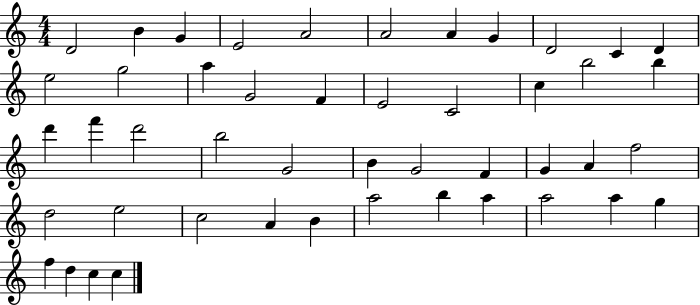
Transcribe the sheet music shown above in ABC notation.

X:1
T:
M:4/4
L:1/8
K:C
D4 B2 G2 | E4 A4 | A4 A2 G2 | D4 C2 D2 |
e4 g4 | a2 G4 F2 | E4 C4 | c2 b4 b2 |
d'2 f'2 d'4 | b4 G4 | B2 G4 F2 | G2 A2 f4 |
d4 e4 | c4 A2 B2 | a4 b2 a2 | a4 a2 g2 |
f2 d2 c2 c2 |]